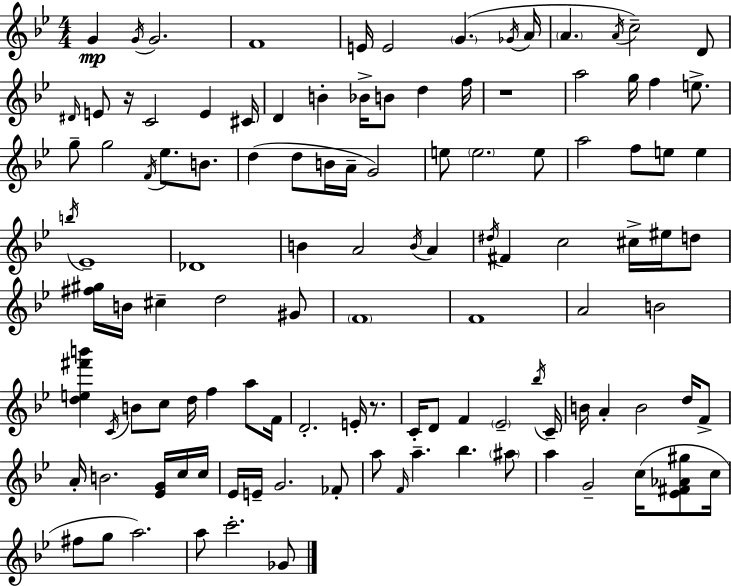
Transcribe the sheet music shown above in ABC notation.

X:1
T:
M:4/4
L:1/8
K:Gm
!mp!G2 {/G/2} G6 | F8 | =E/2 =E4 (G3 {/_G/2} A/2 | A3 {/A/2} !tenuto!c4) D |
{^D/2} =E z/2 C4 =E2 ^C/2 | D2 .=B2 !accent!_B/2 =B d2 f/2 | z8 | a4 g/2 f2 !accent!=e3/2 |
!tenuto!g g4 {/F/2} e3/2 =B3/2 | (d2 d =B/2 !tenuto!A/2 G4) | =e =e6 =e | a4 f =e =e2 |
{/=b/2} !tenuto!E8 | _D8 | =B2 A4 {/=B/2} A2 | {/^d/2} ^F2 c4 !accent!^c/2 ^e/2 =d |
[^f^g]/2 =B/2 !tenuto!^c2 d4 ^G | F8 | F8 | A4 =B4 |
[d=e^f'=b']2 {/C/2} =B c d/2 =f2 a =F/2 | .D6 .=E/2 z3/2 | .C/2 D F2 !tenuto!E4 {/b/2} !tenuto!C/2 | =B/2 .A2 =B4 d/2 !accent!F |
.A/2 =B6 [EG]/2 c/2 c/2 | E/2 !tenuto!=E/2 G6 ._F | a {F/2} !tenuto!a3 b3 ^a | a2 !tenuto!G4 (c/2 [E^F_A^g] c/2 |
^f g a6) | a .c'6 _G |]